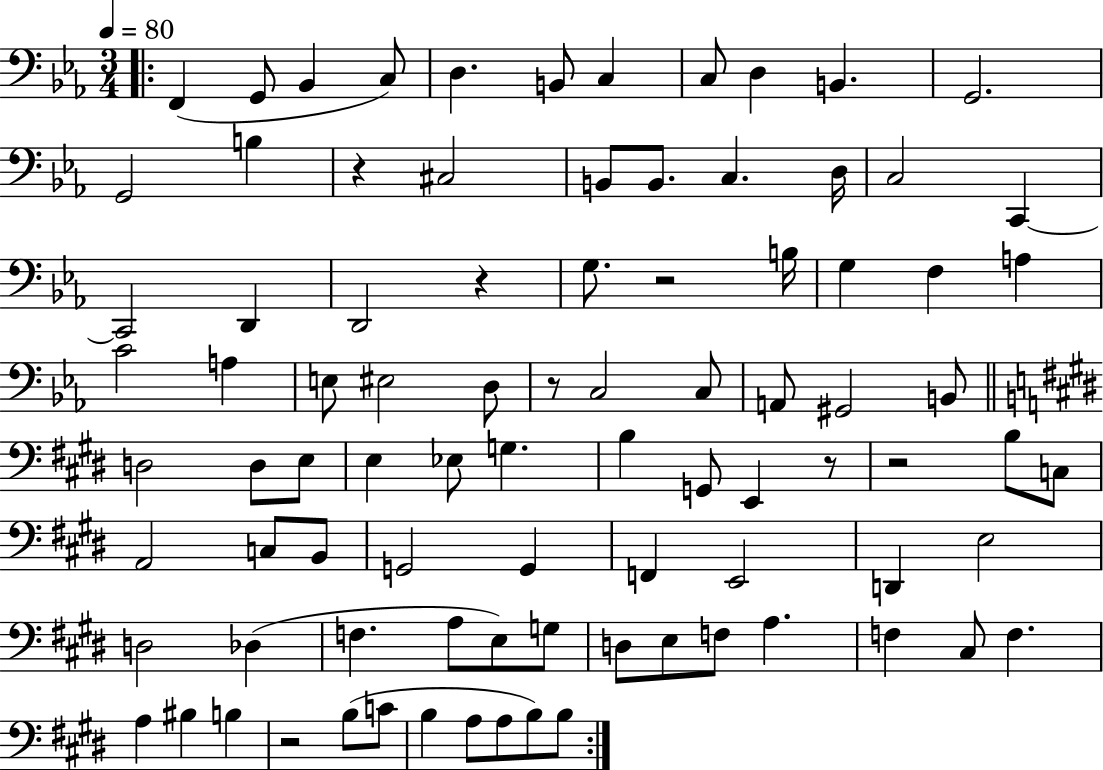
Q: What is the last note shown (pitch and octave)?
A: B3